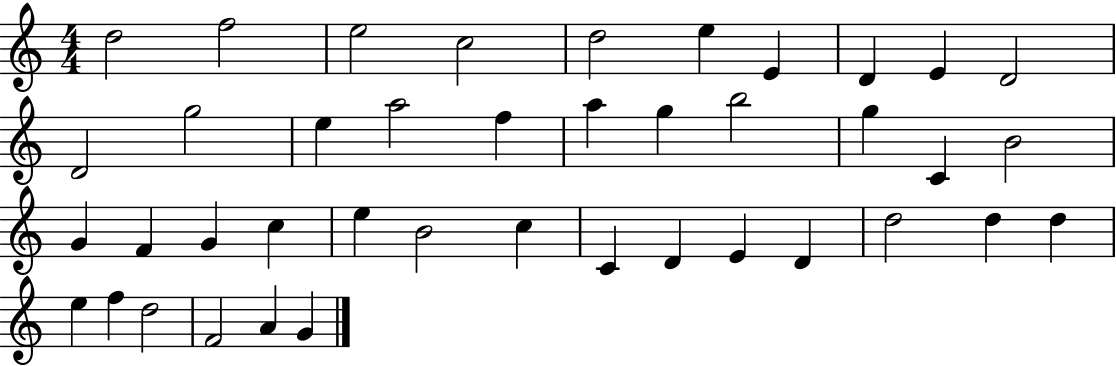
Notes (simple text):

D5/h F5/h E5/h C5/h D5/h E5/q E4/q D4/q E4/q D4/h D4/h G5/h E5/q A5/h F5/q A5/q G5/q B5/h G5/q C4/q B4/h G4/q F4/q G4/q C5/q E5/q B4/h C5/q C4/q D4/q E4/q D4/q D5/h D5/q D5/q E5/q F5/q D5/h F4/h A4/q G4/q